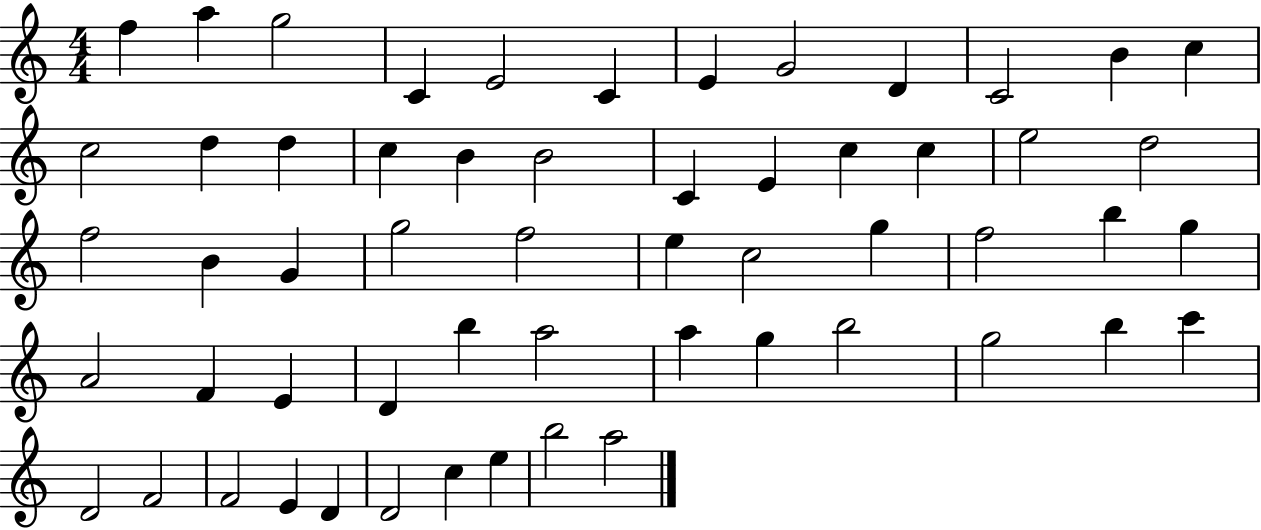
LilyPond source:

{
  \clef treble
  \numericTimeSignature
  \time 4/4
  \key c \major
  f''4 a''4 g''2 | c'4 e'2 c'4 | e'4 g'2 d'4 | c'2 b'4 c''4 | \break c''2 d''4 d''4 | c''4 b'4 b'2 | c'4 e'4 c''4 c''4 | e''2 d''2 | \break f''2 b'4 g'4 | g''2 f''2 | e''4 c''2 g''4 | f''2 b''4 g''4 | \break a'2 f'4 e'4 | d'4 b''4 a''2 | a''4 g''4 b''2 | g''2 b''4 c'''4 | \break d'2 f'2 | f'2 e'4 d'4 | d'2 c''4 e''4 | b''2 a''2 | \break \bar "|."
}